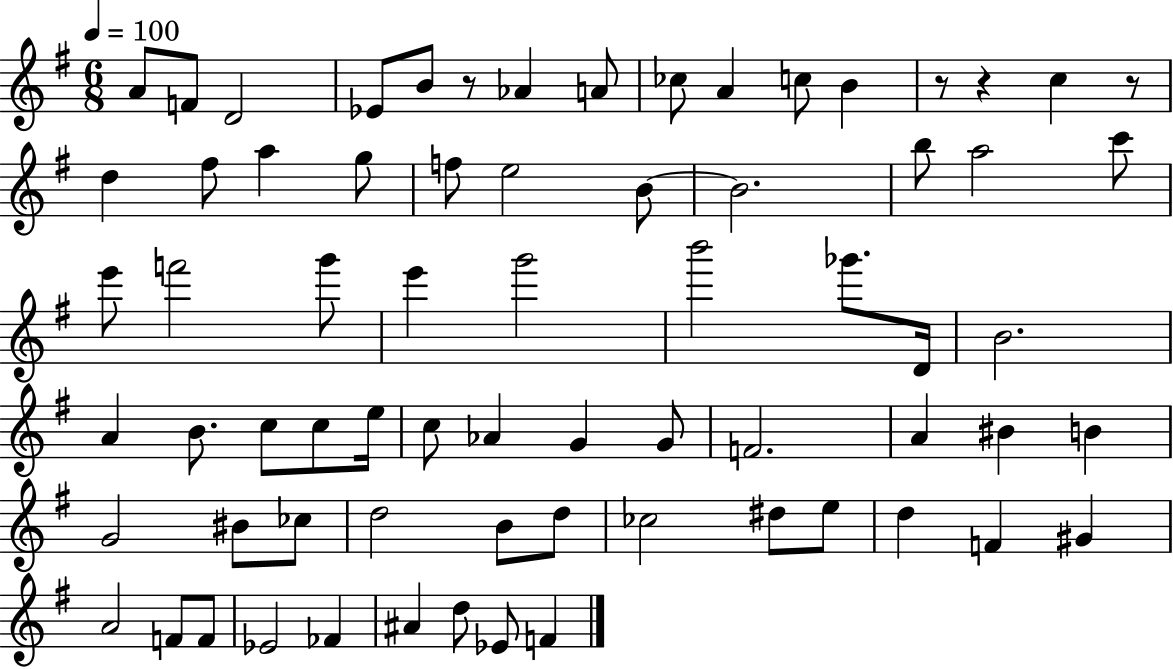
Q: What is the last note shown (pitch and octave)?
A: F4